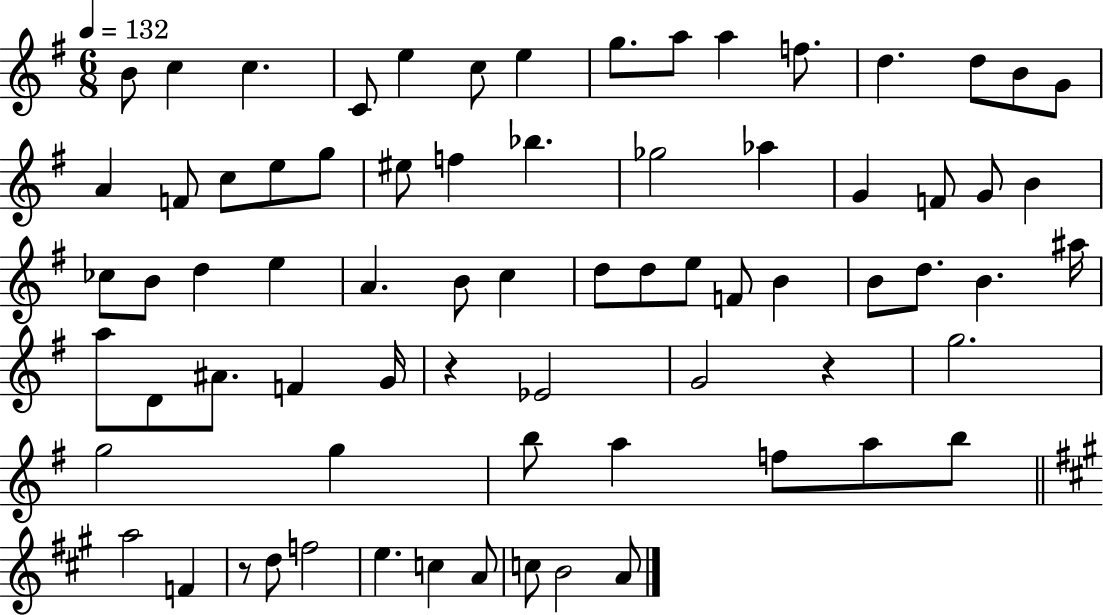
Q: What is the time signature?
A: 6/8